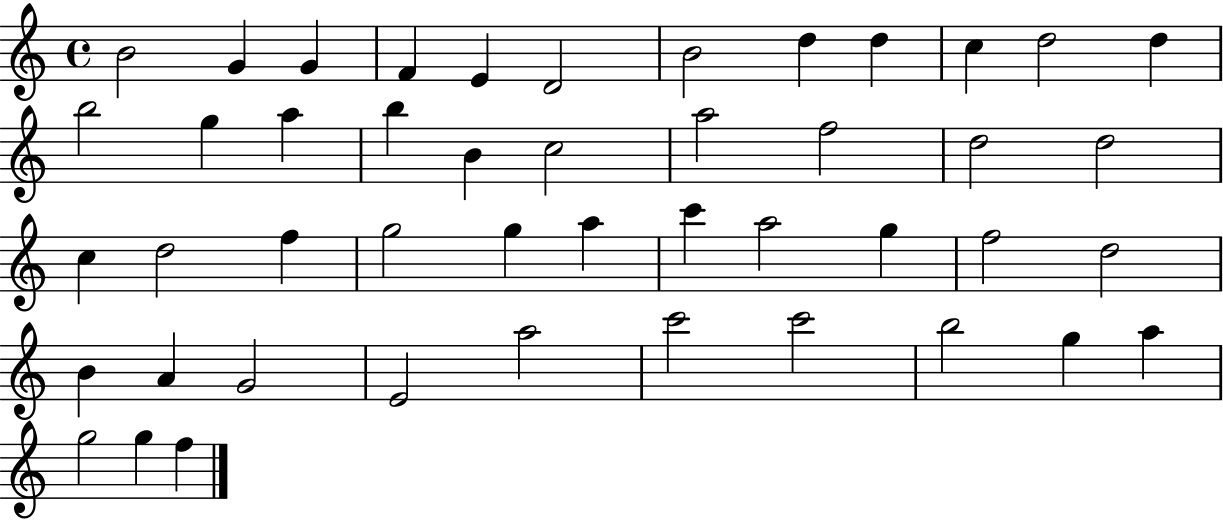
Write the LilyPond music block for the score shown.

{
  \clef treble
  \time 4/4
  \defaultTimeSignature
  \key c \major
  b'2 g'4 g'4 | f'4 e'4 d'2 | b'2 d''4 d''4 | c''4 d''2 d''4 | \break b''2 g''4 a''4 | b''4 b'4 c''2 | a''2 f''2 | d''2 d''2 | \break c''4 d''2 f''4 | g''2 g''4 a''4 | c'''4 a''2 g''4 | f''2 d''2 | \break b'4 a'4 g'2 | e'2 a''2 | c'''2 c'''2 | b''2 g''4 a''4 | \break g''2 g''4 f''4 | \bar "|."
}